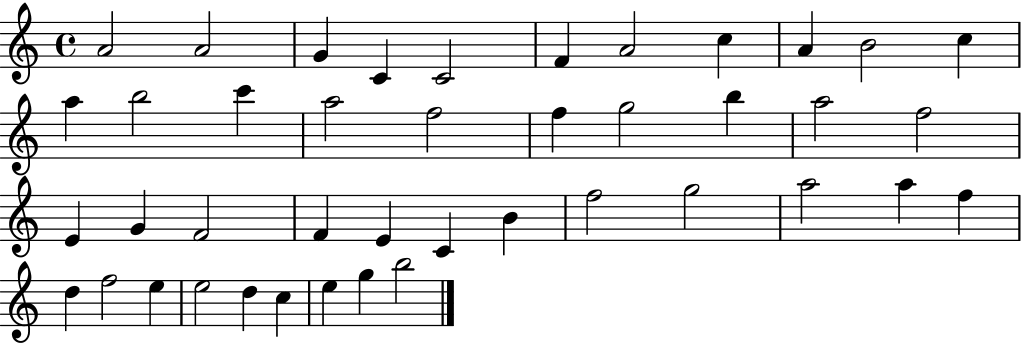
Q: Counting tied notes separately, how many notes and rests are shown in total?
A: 42